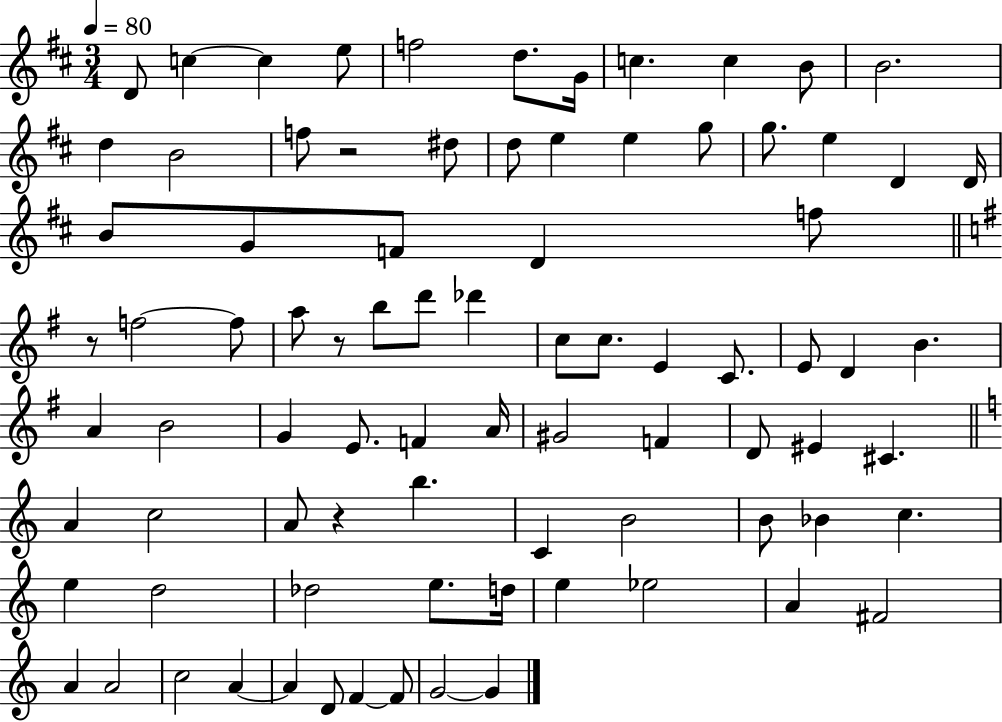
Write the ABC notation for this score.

X:1
T:
M:3/4
L:1/8
Q:1/4=80
K:D
D =c2- =c2 e | =f4 d3/2 G/2 | =c3 =c2 B | B6 |
d2 B4 | =f z4 ^d | d e2 e2 g | g3/2 e2 D2 D/2 |
B G =F D2 =f ||
K:Em
z =f4- =f | a z b d' _d'2 | c c3/2 E2 C3/2 | E D2 B3 |
A2 B4 | G2 E3/2 =F2 A/2 | ^G4 =F2 | D ^E2 ^C3 ||
K:Am
A2 c4 | A z2 b3 | C2 B4 | B _B2 c3 |
e2 d4 | _d4 e3/2 =d/2 | e2 _e4 | A2 ^F4 |
A2 A4 | c4 A2- | A2 D F2- F | G4- G2 |]